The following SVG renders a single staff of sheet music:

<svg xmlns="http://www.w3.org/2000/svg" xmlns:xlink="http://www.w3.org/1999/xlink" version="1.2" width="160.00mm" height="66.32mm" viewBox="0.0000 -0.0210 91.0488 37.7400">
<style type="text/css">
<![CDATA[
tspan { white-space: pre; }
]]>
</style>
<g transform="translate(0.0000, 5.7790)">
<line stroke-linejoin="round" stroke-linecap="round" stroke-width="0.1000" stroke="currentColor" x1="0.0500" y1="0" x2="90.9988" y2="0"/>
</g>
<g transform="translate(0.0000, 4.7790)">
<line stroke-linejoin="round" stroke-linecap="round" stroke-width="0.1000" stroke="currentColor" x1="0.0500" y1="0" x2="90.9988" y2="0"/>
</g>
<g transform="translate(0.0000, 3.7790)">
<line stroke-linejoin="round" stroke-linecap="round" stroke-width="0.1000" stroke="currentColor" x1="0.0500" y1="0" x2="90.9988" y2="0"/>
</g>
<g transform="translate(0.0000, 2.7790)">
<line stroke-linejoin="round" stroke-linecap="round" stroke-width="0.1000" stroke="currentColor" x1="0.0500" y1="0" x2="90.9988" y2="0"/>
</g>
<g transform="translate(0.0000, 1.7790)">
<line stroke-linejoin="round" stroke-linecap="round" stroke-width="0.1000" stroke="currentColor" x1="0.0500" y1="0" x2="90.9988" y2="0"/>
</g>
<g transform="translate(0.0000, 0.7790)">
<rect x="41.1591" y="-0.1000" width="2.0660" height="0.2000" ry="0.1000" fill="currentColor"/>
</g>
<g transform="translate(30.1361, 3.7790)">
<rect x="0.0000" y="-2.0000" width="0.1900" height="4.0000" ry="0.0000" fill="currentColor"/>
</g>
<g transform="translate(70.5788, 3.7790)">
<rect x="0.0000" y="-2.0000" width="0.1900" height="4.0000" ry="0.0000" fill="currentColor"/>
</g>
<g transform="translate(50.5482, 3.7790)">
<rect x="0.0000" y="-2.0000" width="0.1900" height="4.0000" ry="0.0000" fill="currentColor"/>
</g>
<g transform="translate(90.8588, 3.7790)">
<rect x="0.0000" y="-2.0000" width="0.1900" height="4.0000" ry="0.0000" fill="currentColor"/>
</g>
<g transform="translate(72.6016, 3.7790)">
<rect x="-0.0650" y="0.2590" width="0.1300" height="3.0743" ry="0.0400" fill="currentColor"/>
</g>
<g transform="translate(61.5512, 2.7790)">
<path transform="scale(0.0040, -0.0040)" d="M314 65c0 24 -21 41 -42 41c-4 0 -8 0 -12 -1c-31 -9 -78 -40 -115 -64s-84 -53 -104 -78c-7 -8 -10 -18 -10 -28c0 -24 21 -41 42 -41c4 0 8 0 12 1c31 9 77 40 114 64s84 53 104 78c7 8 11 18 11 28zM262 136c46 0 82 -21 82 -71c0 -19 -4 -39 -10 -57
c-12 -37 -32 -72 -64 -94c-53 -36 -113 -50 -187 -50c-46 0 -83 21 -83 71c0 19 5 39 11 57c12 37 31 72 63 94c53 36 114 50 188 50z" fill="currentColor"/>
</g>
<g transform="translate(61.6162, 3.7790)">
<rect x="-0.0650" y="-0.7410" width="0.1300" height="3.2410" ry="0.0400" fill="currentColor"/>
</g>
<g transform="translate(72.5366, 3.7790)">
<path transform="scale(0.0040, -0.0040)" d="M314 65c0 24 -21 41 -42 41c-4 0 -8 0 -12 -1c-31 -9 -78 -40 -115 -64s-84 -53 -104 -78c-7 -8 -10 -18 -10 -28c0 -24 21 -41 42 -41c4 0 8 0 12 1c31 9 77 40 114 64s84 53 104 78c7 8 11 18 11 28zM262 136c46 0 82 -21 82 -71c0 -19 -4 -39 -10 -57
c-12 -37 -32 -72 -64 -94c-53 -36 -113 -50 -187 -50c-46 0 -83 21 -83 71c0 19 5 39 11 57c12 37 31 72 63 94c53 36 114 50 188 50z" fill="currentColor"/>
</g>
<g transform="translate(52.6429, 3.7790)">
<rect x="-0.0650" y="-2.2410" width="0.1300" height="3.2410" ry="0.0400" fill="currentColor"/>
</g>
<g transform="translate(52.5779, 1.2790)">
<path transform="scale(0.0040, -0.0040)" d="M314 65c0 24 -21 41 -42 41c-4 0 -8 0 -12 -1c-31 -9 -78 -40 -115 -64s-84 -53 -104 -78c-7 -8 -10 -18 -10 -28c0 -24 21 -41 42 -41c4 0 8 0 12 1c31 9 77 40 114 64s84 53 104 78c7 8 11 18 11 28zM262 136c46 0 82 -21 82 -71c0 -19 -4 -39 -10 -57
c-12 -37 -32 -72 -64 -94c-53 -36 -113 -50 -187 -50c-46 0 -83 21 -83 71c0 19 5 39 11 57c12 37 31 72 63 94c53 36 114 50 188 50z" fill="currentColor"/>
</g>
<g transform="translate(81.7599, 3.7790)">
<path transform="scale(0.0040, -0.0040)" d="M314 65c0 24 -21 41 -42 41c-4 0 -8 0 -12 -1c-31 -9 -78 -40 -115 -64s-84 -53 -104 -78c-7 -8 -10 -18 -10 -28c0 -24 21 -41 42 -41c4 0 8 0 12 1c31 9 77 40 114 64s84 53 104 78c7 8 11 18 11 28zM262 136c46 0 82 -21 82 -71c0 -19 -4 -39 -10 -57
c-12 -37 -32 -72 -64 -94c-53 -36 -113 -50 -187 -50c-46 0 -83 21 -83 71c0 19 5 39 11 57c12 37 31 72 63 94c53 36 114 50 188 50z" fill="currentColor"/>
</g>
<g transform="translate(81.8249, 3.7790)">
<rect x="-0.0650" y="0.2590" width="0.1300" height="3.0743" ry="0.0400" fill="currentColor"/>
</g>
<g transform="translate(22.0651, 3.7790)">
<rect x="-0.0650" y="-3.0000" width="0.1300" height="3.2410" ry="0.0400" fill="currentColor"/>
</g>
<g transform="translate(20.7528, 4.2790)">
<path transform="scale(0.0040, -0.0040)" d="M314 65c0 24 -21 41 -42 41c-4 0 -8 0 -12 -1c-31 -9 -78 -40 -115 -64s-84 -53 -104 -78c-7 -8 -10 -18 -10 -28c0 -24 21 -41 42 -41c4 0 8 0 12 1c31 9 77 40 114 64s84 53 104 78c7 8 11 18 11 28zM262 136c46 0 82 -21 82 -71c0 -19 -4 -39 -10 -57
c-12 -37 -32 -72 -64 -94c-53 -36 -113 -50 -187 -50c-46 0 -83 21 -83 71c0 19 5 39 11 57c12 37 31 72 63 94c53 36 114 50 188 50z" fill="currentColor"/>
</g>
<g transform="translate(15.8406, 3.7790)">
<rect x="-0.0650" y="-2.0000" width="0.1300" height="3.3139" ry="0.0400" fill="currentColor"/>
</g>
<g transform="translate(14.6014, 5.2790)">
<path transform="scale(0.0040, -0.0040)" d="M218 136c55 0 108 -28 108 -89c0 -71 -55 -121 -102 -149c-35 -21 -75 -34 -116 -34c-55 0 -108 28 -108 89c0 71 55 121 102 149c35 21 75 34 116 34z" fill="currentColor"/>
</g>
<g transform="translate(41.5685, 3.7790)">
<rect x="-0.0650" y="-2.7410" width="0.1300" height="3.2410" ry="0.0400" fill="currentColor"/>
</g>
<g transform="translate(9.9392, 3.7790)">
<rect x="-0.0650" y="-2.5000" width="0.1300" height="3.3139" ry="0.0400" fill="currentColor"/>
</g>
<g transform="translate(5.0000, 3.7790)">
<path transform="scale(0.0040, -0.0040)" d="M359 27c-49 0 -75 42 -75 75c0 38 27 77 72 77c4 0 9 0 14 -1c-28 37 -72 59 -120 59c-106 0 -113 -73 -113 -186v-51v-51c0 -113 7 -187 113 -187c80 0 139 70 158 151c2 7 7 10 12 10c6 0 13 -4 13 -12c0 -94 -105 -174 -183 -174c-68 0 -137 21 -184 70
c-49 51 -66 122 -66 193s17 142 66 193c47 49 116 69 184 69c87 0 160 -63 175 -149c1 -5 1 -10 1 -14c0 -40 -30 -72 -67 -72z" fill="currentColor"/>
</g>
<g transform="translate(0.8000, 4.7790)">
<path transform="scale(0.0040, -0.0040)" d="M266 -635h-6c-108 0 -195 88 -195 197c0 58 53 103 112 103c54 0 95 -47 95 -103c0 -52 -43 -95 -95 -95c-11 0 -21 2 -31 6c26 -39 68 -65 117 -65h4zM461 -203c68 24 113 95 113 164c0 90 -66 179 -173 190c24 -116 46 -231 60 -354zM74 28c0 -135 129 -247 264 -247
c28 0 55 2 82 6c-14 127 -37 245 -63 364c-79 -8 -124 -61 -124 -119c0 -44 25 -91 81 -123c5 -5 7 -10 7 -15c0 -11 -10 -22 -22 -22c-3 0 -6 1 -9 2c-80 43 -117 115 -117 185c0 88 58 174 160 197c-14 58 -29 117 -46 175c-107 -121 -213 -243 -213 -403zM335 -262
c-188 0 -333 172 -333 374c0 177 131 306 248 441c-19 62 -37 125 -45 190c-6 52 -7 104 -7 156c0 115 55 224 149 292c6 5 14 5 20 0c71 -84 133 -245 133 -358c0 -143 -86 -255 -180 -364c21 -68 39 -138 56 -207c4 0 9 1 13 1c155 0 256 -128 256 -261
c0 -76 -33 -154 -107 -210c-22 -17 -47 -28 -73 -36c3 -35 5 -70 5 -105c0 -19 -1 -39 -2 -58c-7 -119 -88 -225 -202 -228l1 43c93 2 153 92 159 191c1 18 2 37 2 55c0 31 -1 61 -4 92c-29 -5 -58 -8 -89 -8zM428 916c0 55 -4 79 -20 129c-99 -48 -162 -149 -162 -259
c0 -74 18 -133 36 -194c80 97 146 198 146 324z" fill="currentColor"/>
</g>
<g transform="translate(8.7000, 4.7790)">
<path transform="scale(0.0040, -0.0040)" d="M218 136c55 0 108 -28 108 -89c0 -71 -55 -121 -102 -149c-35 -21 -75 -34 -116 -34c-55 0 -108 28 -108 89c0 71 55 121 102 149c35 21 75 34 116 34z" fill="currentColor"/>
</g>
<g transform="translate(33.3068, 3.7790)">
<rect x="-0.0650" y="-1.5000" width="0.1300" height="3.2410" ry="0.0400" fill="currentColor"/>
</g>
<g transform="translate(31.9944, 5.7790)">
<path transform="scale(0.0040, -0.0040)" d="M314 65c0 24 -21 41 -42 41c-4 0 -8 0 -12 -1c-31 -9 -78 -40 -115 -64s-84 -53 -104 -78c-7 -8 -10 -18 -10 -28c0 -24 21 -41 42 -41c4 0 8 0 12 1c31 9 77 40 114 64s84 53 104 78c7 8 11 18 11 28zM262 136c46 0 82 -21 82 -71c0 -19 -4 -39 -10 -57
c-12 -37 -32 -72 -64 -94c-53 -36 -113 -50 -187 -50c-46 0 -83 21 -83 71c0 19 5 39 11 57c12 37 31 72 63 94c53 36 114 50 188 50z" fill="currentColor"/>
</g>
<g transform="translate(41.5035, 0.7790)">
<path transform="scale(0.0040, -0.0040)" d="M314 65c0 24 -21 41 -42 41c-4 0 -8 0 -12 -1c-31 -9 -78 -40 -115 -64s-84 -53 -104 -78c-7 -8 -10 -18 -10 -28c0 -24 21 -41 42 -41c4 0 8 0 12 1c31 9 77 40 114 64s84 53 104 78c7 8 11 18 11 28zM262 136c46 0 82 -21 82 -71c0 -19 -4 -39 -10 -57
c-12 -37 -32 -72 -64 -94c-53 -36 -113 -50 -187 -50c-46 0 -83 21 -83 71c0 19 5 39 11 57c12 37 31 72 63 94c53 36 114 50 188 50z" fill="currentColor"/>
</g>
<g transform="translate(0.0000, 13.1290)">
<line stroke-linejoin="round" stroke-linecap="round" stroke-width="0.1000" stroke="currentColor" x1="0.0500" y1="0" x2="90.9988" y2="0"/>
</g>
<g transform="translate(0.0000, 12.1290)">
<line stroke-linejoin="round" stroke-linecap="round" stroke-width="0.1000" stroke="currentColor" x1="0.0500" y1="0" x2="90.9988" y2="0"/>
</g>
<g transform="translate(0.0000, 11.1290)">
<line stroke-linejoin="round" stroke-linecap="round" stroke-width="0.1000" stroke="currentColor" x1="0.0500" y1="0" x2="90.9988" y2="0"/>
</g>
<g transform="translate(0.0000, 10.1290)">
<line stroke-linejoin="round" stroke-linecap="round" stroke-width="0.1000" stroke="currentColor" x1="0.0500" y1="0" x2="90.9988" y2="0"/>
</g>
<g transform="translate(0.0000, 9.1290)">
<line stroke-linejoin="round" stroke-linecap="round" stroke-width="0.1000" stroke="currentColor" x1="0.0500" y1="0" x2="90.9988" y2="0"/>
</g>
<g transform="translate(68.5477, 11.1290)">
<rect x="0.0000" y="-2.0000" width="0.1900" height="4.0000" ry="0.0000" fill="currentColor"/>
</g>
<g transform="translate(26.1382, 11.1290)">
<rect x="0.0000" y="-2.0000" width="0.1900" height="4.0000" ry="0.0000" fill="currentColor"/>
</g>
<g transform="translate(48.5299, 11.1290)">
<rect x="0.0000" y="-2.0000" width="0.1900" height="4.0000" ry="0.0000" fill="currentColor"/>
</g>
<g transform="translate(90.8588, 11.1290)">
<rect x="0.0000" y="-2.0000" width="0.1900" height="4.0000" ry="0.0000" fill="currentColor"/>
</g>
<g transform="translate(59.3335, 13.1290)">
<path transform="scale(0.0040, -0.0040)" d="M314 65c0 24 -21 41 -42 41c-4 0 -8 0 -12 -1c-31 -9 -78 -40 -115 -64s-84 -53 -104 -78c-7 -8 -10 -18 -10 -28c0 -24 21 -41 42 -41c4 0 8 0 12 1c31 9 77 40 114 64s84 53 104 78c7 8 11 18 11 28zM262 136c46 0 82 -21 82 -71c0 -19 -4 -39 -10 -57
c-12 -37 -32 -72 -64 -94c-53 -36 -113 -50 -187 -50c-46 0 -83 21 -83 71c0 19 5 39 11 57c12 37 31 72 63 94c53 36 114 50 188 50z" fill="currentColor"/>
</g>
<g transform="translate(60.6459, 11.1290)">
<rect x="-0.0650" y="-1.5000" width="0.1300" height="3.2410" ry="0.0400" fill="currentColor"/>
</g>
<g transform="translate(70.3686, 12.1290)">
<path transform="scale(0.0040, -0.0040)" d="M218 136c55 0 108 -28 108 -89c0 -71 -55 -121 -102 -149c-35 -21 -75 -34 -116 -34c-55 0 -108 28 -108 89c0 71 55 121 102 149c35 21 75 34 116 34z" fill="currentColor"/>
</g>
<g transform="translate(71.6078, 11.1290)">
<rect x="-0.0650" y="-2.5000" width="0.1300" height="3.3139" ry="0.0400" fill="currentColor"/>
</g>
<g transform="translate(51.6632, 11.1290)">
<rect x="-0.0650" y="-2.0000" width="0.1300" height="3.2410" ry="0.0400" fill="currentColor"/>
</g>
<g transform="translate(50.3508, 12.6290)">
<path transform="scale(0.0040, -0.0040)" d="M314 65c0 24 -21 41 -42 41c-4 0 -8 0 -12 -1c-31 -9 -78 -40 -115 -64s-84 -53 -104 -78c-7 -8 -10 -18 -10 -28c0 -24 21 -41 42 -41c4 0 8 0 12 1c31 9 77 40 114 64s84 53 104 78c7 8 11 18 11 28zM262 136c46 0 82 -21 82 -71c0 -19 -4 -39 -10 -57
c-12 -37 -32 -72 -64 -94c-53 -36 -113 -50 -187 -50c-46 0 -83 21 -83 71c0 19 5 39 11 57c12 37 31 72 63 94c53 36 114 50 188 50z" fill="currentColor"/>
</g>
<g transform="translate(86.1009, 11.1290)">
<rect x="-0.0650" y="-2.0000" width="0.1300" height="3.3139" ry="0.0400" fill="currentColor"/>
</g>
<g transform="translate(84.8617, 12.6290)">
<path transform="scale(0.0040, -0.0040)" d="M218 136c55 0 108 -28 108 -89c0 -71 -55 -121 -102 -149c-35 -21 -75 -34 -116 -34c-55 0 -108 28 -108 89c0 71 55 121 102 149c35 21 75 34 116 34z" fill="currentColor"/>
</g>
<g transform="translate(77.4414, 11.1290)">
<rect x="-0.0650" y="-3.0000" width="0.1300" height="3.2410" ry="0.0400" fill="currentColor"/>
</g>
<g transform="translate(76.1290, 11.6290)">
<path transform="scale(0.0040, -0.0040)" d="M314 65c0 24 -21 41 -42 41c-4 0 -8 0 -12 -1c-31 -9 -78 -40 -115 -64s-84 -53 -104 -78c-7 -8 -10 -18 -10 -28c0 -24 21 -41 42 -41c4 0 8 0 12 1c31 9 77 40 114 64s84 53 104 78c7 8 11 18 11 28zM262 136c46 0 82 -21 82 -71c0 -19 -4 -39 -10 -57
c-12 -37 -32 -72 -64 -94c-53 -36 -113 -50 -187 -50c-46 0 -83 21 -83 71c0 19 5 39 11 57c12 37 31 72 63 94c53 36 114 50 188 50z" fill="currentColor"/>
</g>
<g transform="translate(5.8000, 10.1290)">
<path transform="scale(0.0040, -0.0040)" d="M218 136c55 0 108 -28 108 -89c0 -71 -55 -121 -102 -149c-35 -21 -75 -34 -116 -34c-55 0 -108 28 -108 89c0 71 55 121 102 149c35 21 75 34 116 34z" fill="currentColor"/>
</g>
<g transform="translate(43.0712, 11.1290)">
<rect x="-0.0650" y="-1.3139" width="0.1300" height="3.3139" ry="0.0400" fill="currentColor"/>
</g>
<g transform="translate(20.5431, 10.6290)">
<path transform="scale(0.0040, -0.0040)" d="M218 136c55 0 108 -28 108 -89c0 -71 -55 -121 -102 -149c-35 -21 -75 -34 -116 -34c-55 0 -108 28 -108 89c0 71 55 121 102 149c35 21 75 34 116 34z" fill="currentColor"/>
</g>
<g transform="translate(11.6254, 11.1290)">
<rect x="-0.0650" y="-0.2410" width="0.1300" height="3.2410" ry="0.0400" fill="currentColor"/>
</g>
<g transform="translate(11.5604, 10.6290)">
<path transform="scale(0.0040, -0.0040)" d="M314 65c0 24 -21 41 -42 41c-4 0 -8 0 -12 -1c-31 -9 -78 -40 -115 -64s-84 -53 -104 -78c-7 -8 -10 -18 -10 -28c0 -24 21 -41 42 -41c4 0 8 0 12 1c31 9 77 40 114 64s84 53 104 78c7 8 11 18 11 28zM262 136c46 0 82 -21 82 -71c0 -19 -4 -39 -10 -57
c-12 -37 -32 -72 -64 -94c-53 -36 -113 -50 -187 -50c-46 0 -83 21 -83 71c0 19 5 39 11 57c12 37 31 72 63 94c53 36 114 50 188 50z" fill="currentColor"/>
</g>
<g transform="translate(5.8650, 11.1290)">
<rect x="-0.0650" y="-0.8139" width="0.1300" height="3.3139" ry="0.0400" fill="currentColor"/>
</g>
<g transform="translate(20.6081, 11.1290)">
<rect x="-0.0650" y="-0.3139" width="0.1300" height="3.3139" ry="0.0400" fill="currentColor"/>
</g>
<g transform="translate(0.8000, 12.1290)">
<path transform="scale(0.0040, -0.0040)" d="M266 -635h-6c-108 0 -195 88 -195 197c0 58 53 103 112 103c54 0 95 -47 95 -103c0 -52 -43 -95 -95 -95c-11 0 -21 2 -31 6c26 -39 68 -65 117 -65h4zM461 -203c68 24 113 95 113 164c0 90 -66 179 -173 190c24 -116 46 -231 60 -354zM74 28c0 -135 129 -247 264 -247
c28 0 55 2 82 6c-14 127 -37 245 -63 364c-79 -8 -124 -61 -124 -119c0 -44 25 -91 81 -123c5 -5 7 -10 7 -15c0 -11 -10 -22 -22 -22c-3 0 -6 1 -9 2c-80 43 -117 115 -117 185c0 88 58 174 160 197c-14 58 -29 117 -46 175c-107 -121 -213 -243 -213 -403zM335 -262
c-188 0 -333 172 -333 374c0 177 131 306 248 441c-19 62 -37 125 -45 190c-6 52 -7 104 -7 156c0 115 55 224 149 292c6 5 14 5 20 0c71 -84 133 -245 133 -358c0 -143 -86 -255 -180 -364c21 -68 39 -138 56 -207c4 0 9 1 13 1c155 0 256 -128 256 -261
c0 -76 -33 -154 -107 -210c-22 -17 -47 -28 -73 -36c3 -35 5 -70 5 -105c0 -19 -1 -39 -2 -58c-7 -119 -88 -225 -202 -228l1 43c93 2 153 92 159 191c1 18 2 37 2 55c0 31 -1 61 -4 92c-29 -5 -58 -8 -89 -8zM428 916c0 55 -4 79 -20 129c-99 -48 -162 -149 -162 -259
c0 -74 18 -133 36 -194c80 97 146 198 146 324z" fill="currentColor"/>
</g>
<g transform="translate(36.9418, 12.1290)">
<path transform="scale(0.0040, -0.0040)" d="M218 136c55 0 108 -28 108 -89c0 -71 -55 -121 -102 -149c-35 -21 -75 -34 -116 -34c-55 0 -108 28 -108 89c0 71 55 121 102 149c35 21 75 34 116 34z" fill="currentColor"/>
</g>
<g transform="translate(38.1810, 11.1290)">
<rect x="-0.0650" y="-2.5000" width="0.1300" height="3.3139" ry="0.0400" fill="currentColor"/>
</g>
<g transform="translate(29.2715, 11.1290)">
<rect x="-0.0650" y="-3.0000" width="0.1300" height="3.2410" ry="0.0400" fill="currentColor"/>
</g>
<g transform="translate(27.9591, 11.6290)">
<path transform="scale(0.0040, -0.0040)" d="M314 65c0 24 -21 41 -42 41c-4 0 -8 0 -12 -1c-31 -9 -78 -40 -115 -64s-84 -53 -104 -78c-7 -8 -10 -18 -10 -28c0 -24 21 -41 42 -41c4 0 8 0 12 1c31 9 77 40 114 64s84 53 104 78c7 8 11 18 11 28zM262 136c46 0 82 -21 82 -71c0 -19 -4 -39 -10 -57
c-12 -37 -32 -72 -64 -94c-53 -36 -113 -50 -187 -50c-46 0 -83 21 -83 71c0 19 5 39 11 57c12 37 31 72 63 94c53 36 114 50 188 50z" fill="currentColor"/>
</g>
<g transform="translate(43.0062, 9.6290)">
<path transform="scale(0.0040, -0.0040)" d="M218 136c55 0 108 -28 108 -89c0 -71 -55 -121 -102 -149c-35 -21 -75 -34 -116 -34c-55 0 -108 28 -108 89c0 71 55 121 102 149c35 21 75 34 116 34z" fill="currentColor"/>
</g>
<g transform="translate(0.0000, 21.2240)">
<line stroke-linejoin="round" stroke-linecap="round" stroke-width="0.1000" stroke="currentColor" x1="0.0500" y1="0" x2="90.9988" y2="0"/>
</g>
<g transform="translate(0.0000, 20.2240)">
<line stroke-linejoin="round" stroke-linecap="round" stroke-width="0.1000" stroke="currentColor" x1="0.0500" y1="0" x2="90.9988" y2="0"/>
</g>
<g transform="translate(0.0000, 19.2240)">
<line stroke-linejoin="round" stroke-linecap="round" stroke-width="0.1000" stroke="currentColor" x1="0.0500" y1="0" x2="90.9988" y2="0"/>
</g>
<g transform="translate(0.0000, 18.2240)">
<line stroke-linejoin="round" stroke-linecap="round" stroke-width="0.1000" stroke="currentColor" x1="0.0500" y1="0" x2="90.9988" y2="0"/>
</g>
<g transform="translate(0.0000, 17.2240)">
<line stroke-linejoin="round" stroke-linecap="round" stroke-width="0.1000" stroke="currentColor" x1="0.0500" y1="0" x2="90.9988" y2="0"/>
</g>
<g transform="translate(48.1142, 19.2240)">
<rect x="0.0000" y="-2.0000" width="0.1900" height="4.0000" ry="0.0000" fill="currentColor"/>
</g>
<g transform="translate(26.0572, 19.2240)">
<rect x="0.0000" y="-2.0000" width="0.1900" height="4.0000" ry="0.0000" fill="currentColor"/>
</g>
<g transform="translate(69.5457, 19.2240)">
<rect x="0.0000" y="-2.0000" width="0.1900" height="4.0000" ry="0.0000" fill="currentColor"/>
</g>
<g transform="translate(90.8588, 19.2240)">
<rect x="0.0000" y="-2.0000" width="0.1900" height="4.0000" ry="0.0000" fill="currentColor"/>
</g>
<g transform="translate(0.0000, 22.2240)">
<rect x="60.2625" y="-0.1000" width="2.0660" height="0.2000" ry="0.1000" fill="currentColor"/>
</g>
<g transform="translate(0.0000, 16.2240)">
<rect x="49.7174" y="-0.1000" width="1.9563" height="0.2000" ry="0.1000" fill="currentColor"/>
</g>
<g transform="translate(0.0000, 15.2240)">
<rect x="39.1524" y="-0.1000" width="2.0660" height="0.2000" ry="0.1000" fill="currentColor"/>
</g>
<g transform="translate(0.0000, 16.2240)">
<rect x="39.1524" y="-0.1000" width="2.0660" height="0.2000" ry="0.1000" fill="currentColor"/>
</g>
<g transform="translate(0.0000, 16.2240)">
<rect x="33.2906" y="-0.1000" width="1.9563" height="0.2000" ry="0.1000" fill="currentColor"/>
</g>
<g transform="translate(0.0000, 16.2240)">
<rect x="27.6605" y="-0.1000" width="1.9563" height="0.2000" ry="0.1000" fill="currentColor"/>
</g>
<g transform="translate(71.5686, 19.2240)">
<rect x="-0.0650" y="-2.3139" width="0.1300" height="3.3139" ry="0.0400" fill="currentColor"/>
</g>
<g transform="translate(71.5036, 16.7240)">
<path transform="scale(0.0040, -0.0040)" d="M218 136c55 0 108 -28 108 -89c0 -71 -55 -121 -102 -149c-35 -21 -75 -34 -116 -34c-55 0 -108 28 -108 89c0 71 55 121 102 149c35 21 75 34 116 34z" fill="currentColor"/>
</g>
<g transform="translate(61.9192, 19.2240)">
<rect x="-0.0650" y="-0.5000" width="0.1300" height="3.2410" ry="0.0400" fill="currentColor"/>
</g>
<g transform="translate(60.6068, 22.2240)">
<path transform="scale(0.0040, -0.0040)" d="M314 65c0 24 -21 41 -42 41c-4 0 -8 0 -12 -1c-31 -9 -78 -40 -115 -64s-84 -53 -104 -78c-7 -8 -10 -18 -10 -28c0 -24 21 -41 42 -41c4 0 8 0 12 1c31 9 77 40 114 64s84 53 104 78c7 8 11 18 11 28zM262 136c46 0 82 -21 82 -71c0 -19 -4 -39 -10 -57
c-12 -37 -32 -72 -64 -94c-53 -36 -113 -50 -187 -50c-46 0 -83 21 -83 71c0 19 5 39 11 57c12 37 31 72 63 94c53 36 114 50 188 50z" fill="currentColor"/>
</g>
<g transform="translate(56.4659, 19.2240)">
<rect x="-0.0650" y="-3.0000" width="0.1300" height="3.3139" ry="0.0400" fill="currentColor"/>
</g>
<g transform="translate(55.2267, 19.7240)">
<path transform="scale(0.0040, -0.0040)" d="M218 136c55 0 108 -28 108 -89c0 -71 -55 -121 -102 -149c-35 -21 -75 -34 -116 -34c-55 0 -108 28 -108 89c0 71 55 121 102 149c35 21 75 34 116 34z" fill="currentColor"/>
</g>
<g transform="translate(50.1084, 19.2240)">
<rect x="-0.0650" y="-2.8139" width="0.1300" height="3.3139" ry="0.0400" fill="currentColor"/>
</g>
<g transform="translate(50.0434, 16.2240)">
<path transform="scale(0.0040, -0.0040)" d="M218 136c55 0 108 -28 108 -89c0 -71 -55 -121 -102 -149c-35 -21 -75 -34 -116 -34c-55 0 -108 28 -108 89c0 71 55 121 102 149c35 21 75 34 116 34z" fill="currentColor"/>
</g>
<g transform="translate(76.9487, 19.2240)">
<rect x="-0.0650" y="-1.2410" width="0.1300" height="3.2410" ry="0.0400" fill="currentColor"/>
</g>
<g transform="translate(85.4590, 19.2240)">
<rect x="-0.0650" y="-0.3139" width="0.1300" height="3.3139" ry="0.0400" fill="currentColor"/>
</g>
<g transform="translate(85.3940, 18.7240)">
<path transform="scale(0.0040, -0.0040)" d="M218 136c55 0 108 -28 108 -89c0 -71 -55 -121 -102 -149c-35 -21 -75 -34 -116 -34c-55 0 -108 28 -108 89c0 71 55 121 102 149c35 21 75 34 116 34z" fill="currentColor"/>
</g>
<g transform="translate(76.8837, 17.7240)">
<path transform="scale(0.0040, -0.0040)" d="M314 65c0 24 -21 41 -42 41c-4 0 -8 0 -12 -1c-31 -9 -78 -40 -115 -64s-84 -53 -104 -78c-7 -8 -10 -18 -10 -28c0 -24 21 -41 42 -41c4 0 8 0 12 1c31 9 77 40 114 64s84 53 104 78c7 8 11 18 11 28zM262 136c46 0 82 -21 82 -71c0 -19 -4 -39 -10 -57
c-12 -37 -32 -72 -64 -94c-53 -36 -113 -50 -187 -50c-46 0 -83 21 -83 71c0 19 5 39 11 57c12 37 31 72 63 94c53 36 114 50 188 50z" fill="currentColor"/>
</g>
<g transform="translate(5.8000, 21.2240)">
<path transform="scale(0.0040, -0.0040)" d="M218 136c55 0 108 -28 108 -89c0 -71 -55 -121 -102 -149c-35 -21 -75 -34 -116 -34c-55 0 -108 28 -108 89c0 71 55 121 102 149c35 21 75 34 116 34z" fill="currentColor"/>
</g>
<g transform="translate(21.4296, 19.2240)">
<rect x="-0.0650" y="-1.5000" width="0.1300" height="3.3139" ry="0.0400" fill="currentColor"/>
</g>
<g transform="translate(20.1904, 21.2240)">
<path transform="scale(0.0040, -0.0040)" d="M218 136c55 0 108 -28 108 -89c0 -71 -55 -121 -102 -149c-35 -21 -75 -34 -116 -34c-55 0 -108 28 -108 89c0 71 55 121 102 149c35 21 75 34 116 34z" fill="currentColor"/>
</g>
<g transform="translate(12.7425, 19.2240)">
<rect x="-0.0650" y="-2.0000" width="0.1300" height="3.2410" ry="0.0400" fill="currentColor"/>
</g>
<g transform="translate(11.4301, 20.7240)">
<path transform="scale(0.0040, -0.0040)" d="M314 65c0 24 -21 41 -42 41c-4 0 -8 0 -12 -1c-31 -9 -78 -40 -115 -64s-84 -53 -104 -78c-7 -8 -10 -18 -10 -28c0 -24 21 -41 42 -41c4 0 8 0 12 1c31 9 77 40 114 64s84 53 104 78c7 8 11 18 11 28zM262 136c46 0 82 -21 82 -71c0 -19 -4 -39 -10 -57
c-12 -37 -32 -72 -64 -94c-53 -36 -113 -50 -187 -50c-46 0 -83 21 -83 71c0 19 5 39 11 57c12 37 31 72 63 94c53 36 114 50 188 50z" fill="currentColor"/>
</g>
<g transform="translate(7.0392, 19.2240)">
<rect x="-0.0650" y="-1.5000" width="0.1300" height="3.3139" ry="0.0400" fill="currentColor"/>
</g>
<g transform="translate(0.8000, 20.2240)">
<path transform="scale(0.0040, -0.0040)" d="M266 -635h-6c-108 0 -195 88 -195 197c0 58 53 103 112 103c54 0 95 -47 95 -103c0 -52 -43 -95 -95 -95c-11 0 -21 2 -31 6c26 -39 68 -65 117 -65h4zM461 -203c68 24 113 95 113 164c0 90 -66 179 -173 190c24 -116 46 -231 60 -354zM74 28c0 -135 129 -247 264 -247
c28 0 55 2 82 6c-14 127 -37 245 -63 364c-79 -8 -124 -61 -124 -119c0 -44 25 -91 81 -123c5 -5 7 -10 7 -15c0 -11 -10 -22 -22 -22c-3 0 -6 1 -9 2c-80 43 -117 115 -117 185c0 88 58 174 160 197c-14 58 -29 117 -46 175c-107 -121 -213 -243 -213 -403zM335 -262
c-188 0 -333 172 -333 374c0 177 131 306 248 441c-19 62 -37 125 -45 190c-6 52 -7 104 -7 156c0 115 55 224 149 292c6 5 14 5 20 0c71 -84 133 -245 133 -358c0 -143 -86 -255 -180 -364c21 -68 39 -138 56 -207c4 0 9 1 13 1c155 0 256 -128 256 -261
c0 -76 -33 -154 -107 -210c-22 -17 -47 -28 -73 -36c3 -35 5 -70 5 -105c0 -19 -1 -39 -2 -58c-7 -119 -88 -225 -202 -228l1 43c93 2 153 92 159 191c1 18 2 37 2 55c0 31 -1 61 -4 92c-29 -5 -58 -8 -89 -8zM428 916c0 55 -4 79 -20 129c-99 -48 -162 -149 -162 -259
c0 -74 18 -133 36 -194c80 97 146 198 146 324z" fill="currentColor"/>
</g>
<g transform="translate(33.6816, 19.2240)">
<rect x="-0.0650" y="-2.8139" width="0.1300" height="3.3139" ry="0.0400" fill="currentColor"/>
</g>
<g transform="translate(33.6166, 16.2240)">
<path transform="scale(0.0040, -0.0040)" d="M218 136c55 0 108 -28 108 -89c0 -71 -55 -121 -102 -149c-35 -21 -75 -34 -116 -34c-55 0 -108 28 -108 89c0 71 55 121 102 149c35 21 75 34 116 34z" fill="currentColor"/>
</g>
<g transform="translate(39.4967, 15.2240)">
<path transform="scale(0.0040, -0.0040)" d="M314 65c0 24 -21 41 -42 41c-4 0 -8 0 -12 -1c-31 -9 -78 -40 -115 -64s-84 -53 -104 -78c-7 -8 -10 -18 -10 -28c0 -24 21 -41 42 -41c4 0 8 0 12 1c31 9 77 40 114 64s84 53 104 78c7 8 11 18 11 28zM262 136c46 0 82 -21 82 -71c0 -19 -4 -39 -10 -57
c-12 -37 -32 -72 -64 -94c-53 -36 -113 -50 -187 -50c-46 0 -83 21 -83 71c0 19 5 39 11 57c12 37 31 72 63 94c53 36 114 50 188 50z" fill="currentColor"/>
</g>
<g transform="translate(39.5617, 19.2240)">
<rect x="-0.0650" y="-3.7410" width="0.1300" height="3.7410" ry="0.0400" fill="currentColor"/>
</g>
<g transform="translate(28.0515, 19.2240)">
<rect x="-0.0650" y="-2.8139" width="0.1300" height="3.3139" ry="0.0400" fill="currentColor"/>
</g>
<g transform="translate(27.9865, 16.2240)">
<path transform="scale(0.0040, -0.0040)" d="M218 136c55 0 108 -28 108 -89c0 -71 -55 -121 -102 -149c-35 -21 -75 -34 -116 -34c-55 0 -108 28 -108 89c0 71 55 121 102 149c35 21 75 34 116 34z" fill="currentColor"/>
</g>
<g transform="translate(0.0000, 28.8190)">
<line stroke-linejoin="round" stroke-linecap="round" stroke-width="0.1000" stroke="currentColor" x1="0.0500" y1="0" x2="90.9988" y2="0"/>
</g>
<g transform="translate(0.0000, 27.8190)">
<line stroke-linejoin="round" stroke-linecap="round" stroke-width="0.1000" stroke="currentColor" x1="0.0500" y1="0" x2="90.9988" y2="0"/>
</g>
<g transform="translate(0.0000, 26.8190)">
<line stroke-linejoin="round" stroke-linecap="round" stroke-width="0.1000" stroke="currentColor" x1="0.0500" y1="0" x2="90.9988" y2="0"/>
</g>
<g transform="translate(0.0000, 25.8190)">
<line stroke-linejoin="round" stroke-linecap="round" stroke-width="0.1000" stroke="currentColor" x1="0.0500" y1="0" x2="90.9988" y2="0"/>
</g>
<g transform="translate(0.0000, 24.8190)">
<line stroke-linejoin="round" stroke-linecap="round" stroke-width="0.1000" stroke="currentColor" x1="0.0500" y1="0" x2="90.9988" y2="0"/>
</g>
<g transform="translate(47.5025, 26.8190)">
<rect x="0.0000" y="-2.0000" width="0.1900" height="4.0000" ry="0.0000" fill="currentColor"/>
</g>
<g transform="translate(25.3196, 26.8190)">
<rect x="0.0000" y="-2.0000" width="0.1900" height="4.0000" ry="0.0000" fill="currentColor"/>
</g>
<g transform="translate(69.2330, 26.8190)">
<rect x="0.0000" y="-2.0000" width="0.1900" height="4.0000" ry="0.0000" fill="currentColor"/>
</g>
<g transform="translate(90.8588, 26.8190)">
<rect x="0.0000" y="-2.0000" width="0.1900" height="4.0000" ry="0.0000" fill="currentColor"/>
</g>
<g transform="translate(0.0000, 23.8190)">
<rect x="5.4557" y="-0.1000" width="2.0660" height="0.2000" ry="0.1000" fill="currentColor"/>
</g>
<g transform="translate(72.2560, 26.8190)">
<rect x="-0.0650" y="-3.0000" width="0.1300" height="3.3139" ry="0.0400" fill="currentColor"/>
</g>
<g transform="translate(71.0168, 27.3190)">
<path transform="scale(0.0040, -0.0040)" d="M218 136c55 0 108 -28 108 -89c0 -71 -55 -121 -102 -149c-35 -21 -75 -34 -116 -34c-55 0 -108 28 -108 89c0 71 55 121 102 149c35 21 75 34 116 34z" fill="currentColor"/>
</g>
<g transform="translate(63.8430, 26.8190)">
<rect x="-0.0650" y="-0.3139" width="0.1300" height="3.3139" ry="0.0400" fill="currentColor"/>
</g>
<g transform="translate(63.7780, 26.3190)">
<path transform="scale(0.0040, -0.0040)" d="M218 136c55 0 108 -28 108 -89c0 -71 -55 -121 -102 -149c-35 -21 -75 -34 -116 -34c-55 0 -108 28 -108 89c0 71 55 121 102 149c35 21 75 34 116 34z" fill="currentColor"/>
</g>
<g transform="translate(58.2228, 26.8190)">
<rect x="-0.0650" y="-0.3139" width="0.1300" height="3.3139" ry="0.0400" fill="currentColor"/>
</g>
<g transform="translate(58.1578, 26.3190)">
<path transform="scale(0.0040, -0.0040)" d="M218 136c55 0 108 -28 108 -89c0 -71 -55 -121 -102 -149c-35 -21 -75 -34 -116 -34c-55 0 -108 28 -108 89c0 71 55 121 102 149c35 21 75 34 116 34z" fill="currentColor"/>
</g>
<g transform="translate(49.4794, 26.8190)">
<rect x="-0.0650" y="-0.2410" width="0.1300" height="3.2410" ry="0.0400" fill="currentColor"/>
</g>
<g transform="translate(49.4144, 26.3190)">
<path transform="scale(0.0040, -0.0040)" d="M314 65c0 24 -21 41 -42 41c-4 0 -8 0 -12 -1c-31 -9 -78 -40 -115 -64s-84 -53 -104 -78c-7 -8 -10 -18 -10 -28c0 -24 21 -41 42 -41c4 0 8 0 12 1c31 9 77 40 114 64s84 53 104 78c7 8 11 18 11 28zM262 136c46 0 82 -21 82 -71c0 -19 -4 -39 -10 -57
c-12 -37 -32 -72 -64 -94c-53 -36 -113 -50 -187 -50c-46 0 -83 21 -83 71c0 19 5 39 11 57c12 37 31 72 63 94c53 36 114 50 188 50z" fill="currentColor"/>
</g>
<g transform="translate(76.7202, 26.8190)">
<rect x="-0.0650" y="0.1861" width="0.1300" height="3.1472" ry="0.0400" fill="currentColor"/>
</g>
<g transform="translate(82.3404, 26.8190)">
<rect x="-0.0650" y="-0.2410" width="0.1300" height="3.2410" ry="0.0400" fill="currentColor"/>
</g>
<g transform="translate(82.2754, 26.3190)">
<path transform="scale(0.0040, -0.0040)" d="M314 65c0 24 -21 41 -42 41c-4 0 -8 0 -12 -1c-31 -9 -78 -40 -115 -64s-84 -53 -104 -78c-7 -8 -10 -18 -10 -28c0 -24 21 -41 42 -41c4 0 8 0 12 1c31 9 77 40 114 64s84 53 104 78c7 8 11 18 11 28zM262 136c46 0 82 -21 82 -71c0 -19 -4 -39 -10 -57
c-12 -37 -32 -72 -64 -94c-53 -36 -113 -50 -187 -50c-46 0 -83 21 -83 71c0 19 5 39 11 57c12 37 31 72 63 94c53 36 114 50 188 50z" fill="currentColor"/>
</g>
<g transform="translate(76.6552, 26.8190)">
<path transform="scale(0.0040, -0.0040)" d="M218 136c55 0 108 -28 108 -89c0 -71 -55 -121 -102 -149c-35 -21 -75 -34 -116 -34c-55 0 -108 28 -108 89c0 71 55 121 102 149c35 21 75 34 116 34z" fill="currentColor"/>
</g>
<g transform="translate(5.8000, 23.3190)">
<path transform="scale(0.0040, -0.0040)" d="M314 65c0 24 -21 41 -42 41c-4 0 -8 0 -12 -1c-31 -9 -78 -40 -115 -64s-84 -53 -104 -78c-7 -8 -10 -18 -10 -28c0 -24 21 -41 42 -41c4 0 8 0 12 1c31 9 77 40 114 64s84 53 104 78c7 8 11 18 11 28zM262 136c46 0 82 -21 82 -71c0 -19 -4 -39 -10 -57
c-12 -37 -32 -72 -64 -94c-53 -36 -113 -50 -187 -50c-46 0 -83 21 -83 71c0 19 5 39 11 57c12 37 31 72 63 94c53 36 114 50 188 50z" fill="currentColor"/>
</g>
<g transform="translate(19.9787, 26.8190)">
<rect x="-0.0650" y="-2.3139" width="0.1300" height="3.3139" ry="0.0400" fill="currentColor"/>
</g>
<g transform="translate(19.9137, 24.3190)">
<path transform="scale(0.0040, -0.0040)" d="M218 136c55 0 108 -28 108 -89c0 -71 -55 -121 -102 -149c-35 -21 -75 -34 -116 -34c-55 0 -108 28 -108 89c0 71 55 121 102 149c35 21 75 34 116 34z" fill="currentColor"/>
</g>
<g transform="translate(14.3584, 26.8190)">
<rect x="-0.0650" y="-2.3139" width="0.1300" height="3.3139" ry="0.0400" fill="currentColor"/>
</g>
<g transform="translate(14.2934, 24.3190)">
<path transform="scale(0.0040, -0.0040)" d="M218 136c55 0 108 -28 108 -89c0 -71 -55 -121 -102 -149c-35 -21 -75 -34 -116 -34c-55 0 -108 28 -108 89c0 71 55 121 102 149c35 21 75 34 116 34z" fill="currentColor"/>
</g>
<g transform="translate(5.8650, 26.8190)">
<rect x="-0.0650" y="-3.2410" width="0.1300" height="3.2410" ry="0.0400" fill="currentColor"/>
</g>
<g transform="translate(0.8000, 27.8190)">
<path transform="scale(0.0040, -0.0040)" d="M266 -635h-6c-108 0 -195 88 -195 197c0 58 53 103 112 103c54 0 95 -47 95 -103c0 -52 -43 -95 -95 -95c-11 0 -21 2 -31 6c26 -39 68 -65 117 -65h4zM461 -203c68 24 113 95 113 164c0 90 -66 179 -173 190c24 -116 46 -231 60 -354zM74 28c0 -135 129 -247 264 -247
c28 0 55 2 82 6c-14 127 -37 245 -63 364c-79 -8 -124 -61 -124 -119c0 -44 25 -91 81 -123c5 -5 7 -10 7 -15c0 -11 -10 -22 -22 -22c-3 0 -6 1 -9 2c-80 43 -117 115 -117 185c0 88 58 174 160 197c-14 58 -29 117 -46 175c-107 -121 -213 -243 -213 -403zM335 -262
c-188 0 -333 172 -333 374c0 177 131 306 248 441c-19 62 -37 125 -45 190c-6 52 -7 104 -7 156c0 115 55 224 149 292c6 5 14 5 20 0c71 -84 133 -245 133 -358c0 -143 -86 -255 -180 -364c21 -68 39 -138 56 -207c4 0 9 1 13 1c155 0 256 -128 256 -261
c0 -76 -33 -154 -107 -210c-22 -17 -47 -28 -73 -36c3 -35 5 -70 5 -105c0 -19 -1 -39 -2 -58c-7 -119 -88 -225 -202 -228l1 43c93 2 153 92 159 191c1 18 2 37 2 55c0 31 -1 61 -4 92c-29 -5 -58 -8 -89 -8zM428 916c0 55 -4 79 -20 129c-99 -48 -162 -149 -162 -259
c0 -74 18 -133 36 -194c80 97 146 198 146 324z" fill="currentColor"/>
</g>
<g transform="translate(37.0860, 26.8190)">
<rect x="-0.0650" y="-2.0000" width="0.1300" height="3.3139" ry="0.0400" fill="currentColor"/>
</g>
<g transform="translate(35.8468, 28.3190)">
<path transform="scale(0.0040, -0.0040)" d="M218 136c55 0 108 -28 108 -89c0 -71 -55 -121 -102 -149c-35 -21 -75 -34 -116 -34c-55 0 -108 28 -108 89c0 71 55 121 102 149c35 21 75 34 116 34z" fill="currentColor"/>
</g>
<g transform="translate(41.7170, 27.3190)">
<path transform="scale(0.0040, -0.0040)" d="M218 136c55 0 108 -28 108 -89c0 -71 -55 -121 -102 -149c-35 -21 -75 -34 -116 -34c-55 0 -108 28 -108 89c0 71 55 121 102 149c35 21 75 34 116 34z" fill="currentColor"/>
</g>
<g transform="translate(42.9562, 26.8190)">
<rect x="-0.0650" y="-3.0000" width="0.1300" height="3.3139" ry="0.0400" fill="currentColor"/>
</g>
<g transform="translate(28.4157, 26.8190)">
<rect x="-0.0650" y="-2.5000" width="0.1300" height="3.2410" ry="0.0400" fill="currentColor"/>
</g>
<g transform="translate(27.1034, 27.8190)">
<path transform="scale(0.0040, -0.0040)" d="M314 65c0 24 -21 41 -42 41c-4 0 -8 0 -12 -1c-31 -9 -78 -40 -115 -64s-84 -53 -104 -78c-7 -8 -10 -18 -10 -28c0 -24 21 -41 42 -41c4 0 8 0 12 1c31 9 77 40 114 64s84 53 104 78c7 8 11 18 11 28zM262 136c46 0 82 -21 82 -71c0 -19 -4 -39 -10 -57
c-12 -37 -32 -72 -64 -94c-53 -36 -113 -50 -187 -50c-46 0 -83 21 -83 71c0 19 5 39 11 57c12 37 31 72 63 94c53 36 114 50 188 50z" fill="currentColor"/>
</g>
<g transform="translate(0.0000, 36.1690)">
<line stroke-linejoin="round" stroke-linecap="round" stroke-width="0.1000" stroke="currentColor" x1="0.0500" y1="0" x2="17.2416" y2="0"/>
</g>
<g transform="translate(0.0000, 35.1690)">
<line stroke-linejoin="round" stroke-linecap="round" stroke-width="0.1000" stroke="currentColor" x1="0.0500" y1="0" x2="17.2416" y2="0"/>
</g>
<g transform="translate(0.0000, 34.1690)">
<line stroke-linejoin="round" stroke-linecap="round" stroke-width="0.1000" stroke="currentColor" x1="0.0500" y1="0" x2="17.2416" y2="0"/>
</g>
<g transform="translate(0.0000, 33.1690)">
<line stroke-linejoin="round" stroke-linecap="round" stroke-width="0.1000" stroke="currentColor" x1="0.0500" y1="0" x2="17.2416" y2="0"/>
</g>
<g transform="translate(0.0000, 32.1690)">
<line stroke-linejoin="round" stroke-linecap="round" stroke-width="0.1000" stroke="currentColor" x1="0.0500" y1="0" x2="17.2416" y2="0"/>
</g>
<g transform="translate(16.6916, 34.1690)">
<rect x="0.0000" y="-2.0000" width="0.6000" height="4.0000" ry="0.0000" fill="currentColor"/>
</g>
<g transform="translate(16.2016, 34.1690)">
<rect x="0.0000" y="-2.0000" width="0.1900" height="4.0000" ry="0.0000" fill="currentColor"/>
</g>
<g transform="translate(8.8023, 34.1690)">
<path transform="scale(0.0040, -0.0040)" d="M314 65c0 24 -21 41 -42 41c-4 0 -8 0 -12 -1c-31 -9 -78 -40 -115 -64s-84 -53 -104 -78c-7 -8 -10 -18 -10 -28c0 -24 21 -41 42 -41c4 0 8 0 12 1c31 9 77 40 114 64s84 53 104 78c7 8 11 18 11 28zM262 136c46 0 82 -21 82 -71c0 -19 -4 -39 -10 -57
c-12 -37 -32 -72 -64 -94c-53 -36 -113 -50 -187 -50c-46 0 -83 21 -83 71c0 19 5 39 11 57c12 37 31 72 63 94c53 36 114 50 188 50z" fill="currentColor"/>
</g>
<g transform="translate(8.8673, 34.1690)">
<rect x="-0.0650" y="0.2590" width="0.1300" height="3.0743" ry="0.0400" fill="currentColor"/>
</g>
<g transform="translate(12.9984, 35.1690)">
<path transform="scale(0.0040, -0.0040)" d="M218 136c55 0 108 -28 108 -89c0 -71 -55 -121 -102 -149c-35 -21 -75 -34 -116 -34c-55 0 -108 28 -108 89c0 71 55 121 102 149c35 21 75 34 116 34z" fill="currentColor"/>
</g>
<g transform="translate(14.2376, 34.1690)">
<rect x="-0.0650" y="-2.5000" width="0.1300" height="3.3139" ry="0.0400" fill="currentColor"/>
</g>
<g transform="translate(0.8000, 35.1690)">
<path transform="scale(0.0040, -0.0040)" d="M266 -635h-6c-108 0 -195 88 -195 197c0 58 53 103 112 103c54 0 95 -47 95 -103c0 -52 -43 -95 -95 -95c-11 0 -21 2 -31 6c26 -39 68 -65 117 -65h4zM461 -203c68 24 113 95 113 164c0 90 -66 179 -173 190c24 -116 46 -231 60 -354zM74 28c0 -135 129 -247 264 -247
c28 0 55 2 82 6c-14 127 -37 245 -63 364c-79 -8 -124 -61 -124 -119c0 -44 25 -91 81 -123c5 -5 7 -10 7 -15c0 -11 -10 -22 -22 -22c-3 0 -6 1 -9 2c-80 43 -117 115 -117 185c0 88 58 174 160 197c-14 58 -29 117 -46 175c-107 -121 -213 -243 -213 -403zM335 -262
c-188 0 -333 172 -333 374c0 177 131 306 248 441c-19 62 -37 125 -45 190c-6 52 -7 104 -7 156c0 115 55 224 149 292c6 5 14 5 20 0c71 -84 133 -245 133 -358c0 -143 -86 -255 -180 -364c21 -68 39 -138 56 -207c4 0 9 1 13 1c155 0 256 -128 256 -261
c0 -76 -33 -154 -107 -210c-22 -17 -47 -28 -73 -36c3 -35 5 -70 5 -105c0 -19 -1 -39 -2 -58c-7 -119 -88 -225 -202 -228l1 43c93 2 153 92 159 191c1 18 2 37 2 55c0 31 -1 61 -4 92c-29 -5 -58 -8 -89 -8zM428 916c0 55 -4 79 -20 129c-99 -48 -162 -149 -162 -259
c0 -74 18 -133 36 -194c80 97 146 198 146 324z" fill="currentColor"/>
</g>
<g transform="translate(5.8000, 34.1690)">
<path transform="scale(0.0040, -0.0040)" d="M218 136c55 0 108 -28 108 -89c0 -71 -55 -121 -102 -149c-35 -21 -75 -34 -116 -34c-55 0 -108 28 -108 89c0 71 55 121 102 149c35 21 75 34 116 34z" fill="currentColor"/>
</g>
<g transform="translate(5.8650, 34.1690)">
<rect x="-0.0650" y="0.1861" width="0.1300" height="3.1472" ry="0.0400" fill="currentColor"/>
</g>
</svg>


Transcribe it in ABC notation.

X:1
T:
M:C
L:1/8
K:C
G2 F2 A4 | E4 a4 | g4 d4 | B4 B4 |
d2 c4 c2 | A4 G2 e2 | F4 E4 | G2 A4 F2 |
E2 F4 E2 | a2 a2 c'4 | a2 A2 C4 | g2 e4 c2 |
b4 g2 g2 | G4 F2 A2 | c4 c2 c2 | A2 B2 c4 |
B2 B4 G2 |]